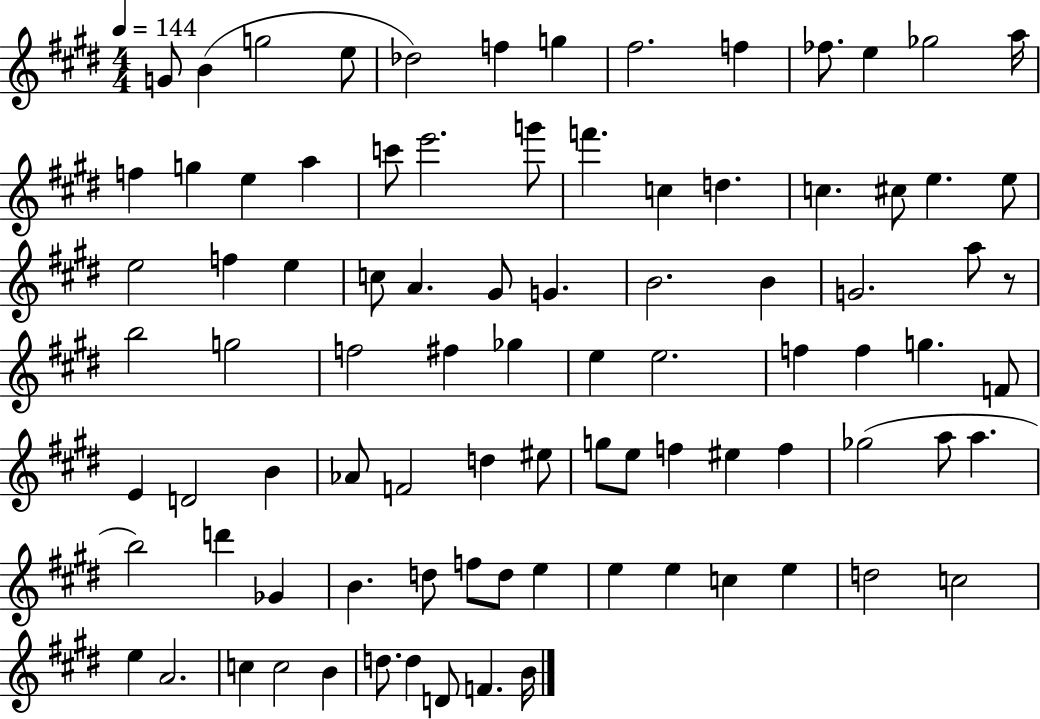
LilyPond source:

{
  \clef treble
  \numericTimeSignature
  \time 4/4
  \key e \major
  \tempo 4 = 144
  g'8 b'4( g''2 e''8 | des''2) f''4 g''4 | fis''2. f''4 | fes''8. e''4 ges''2 a''16 | \break f''4 g''4 e''4 a''4 | c'''8 e'''2. g'''8 | f'''4. c''4 d''4. | c''4. cis''8 e''4. e''8 | \break e''2 f''4 e''4 | c''8 a'4. gis'8 g'4. | b'2. b'4 | g'2. a''8 r8 | \break b''2 g''2 | f''2 fis''4 ges''4 | e''4 e''2. | f''4 f''4 g''4. f'8 | \break e'4 d'2 b'4 | aes'8 f'2 d''4 eis''8 | g''8 e''8 f''4 eis''4 f''4 | ges''2( a''8 a''4. | \break b''2) d'''4 ges'4 | b'4. d''8 f''8 d''8 e''4 | e''4 e''4 c''4 e''4 | d''2 c''2 | \break e''4 a'2. | c''4 c''2 b'4 | d''8. d''4 d'8 f'4. b'16 | \bar "|."
}